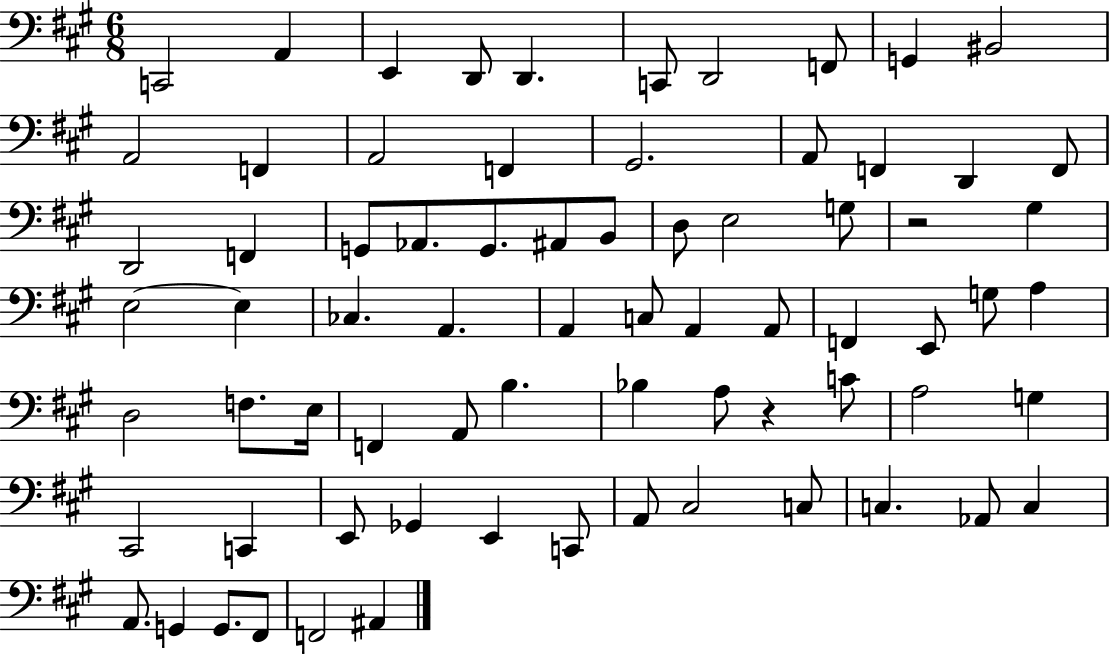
C2/h A2/q E2/q D2/e D2/q. C2/e D2/h F2/e G2/q B#2/h A2/h F2/q A2/h F2/q G#2/h. A2/e F2/q D2/q F2/e D2/h F2/q G2/e Ab2/e. G2/e. A#2/e B2/e D3/e E3/h G3/e R/h G#3/q E3/h E3/q Cb3/q. A2/q. A2/q C3/e A2/q A2/e F2/q E2/e G3/e A3/q D3/h F3/e. E3/s F2/q A2/e B3/q. Bb3/q A3/e R/q C4/e A3/h G3/q C#2/h C2/q E2/e Gb2/q E2/q C2/e A2/e C#3/h C3/e C3/q. Ab2/e C3/q A2/e. G2/q G2/e. F#2/e F2/h A#2/q